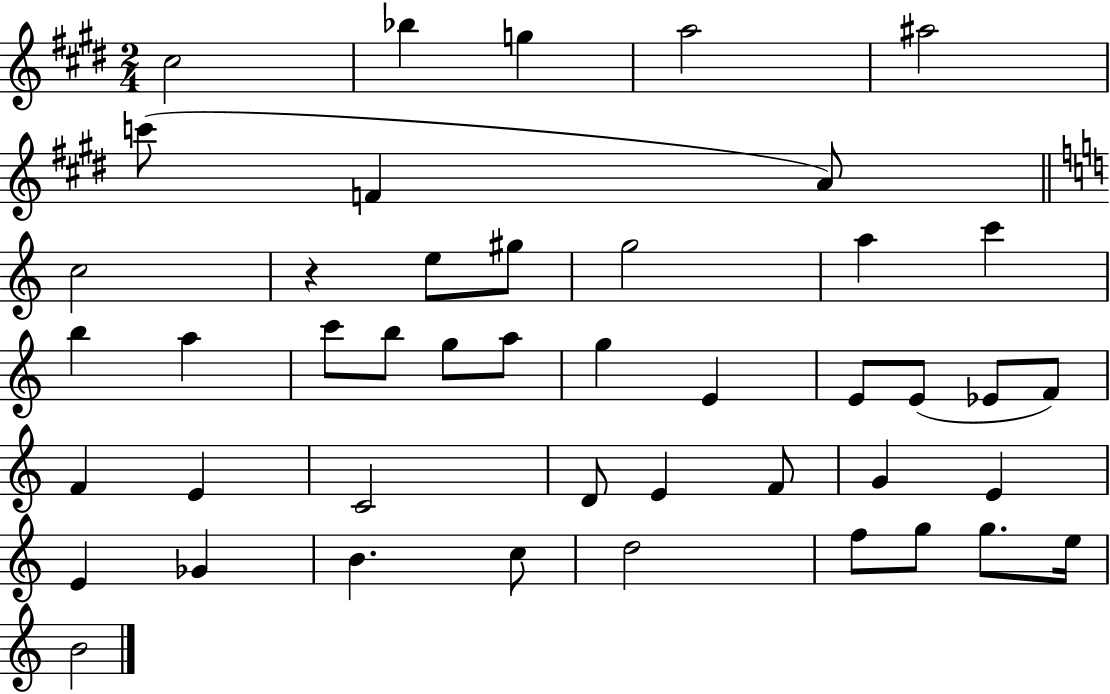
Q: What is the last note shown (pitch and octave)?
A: B4